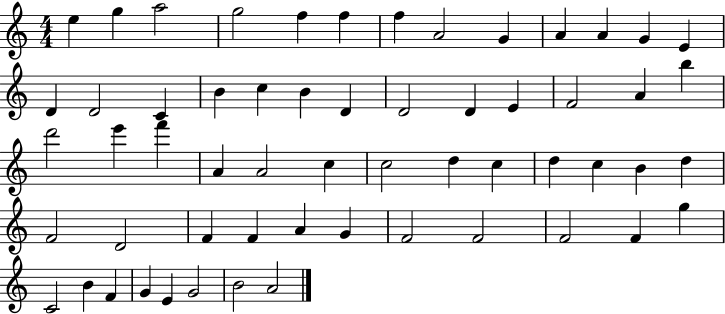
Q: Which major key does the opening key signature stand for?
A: C major